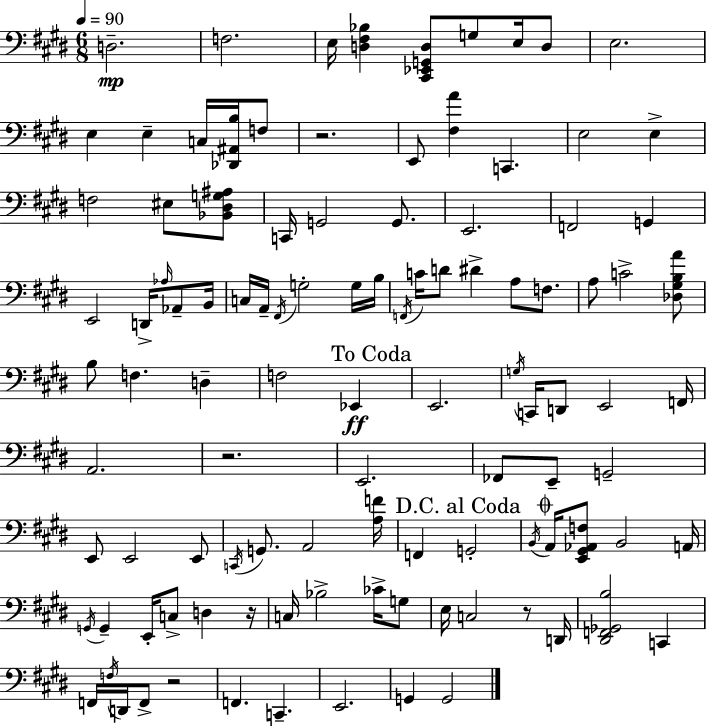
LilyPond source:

{
  \clef bass
  \numericTimeSignature
  \time 6/8
  \key e \major
  \tempo 4 = 90
  d2.--\mp | f2. | e16 <d fis bes>4 <cis, ees, g, d>8 g8 e16 d8 | e2. | \break e4 e4-- c16 <des, ais, b>16 f8 | r2. | e,8 <fis a'>4 c,4. | e2 e4-> | \break f2 eis8 <bes, dis g ais>8 | c,16 g,2 g,8. | e,2. | f,2 g,4 | \break e,2 d,16-> \grace { aes16 } aes,8-- b,16 | c16 a,16-- \acciaccatura { fis,16 } g2-. g16 b16 | \acciaccatura { f,16 } c'16 d'8 dis'4-> a8 f8. | a8 c'2-> <des gis b a'>8 | \break b8 f4. d4-- | f2 ees,4\ff | \once \override Score.RehearsalMark.break-visibility = #begin-of-line-invisible \once \override Score.RehearsalMark.self-alignment-X = #RIGHT \mark "To Coda" e,2. | \acciaccatura { g16 } c,16 d,8 e,2 f,16 | \break a,2. | r2. | e,2. | fes,8 e,8-- g,2-- | \break e,8 e,2 e,8 | \acciaccatura { c,16 } g,8. a,2 <a f'>16 | f,4 g,2-. | \once \override Score.RehearsalMark.break-visibility = #begin-of-line-invisible \once \override Score.RehearsalMark.self-alignment-X = #RIGHT \mark "D.C. al Coda" \acciaccatura { b,16 } <>^\markup { \musicglyph "scripts.coda" } a,16 <e, gis, aes, f>8 b,2 a,16 | \break \acciaccatura { g,16 } g,4-- e,16-. c8-> d4 r16 | c16 bes2-> ces'16-> g8 | e16 c2 r8 d,16 | <dis, f, ges, b>2 c,4 | \break f,16 \acciaccatura { f16 } d,16 f,8-> r2 | f,4. c,4.-- | e,2. | g,4 g,2 | \break \bar "|."
}